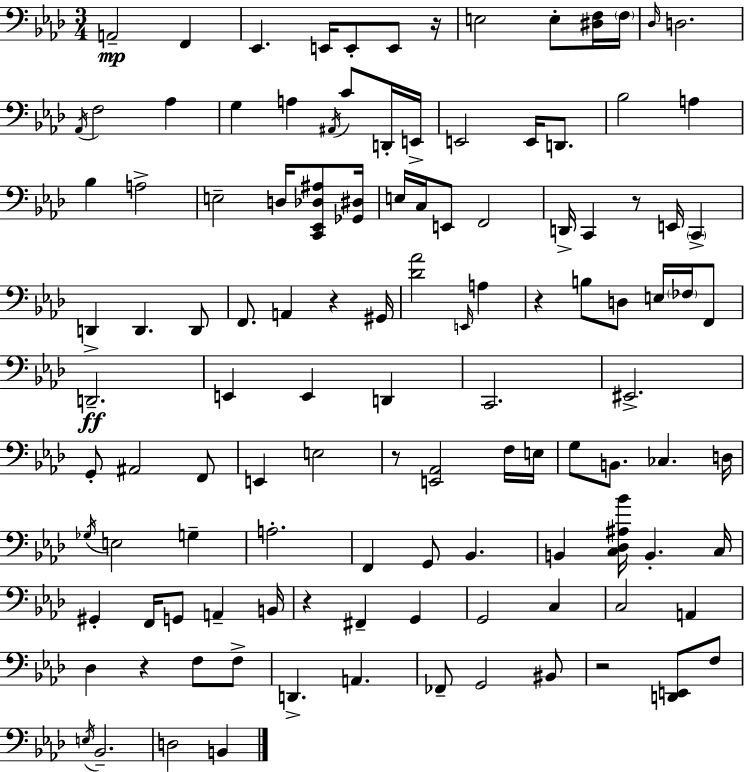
A2/h F2/q Eb2/q. E2/s E2/e E2/e R/s E3/h E3/e [D#3,F3]/s F3/s {Db3/s} D3/h. {Ab2/s} F3/h Ab3/q G3/q A3/q {A#2/s} C4/e D2/s E2/s E2/h E2/s D2/e. Bb3/h A3/q Bb3/q A3/h E3/h D3/s [C2,Eb2,Db3,A#3]/e [Gb2,D#3]/s E3/s C3/s E2/e F2/h D2/s C2/q R/e E2/s C2/q D2/q D2/q. D2/e F2/e. A2/q R/q G#2/s [Db4,Ab4]/h {E2/s} A3/q R/q B3/e D3/e E3/s Fb3/s F2/e D2/h. E2/q E2/q D2/q C2/h. E#2/h. G2/e A#2/h F2/e E2/q E3/h R/e [E2,Ab2]/h F3/s E3/s G3/e B2/e. Cb3/q. D3/s {Gb3/s} E3/h G3/q A3/h. F2/q G2/e Bb2/q. B2/q [C3,Db3,A#3,Bb4]/s B2/q. C3/s G#2/q F2/s G2/e A2/q B2/s R/q F#2/q G2/q G2/h C3/q C3/h A2/q Db3/q R/q F3/e F3/e D2/q. A2/q. Fb2/e G2/h B#2/e R/h [D2,E2]/e F3/e {E3/s} Bb2/h. D3/h B2/q